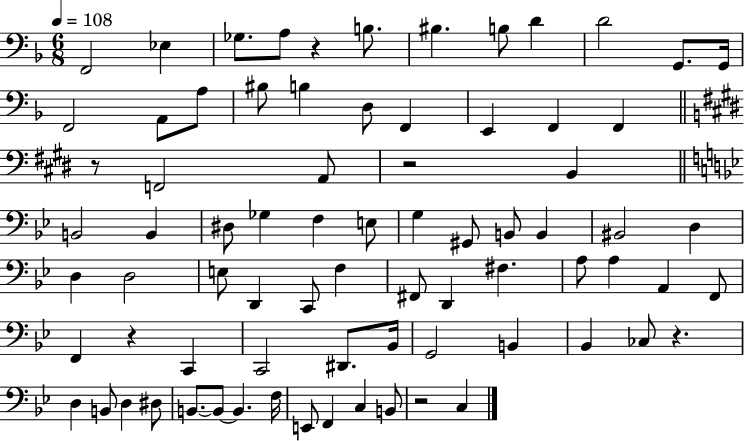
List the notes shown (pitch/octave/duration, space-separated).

F2/h Eb3/q Gb3/e. A3/e R/q B3/e. B#3/q. B3/e D4/q D4/h G2/e. G2/s F2/h A2/e A3/e B#3/e B3/q D3/e F2/q E2/q F2/q F2/q R/e F2/h A2/e R/h B2/q B2/h B2/q D#3/e Gb3/q F3/q E3/e G3/q G#2/e B2/e B2/q B#2/h D3/q D3/q D3/h E3/e D2/q C2/e F3/q F#2/e D2/q F#3/q. A3/e A3/q A2/q F2/e F2/q R/q C2/q C2/h D#2/e. Bb2/s G2/h B2/q Bb2/q Cb3/e R/q. D3/q B2/e D3/q D#3/e B2/e. B2/e B2/q. F3/s E2/e F2/q C3/q B2/e R/h C3/q